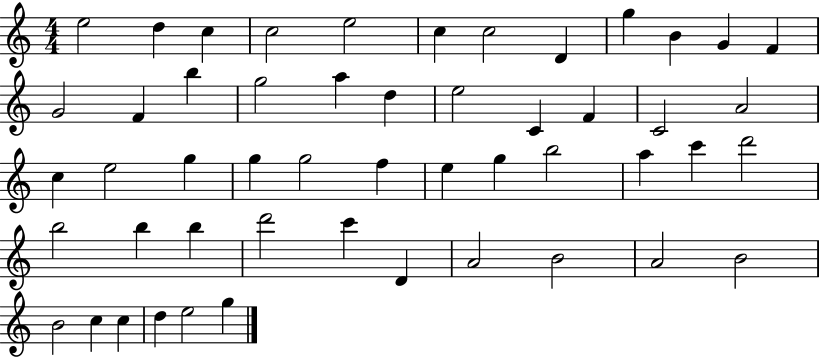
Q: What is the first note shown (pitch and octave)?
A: E5